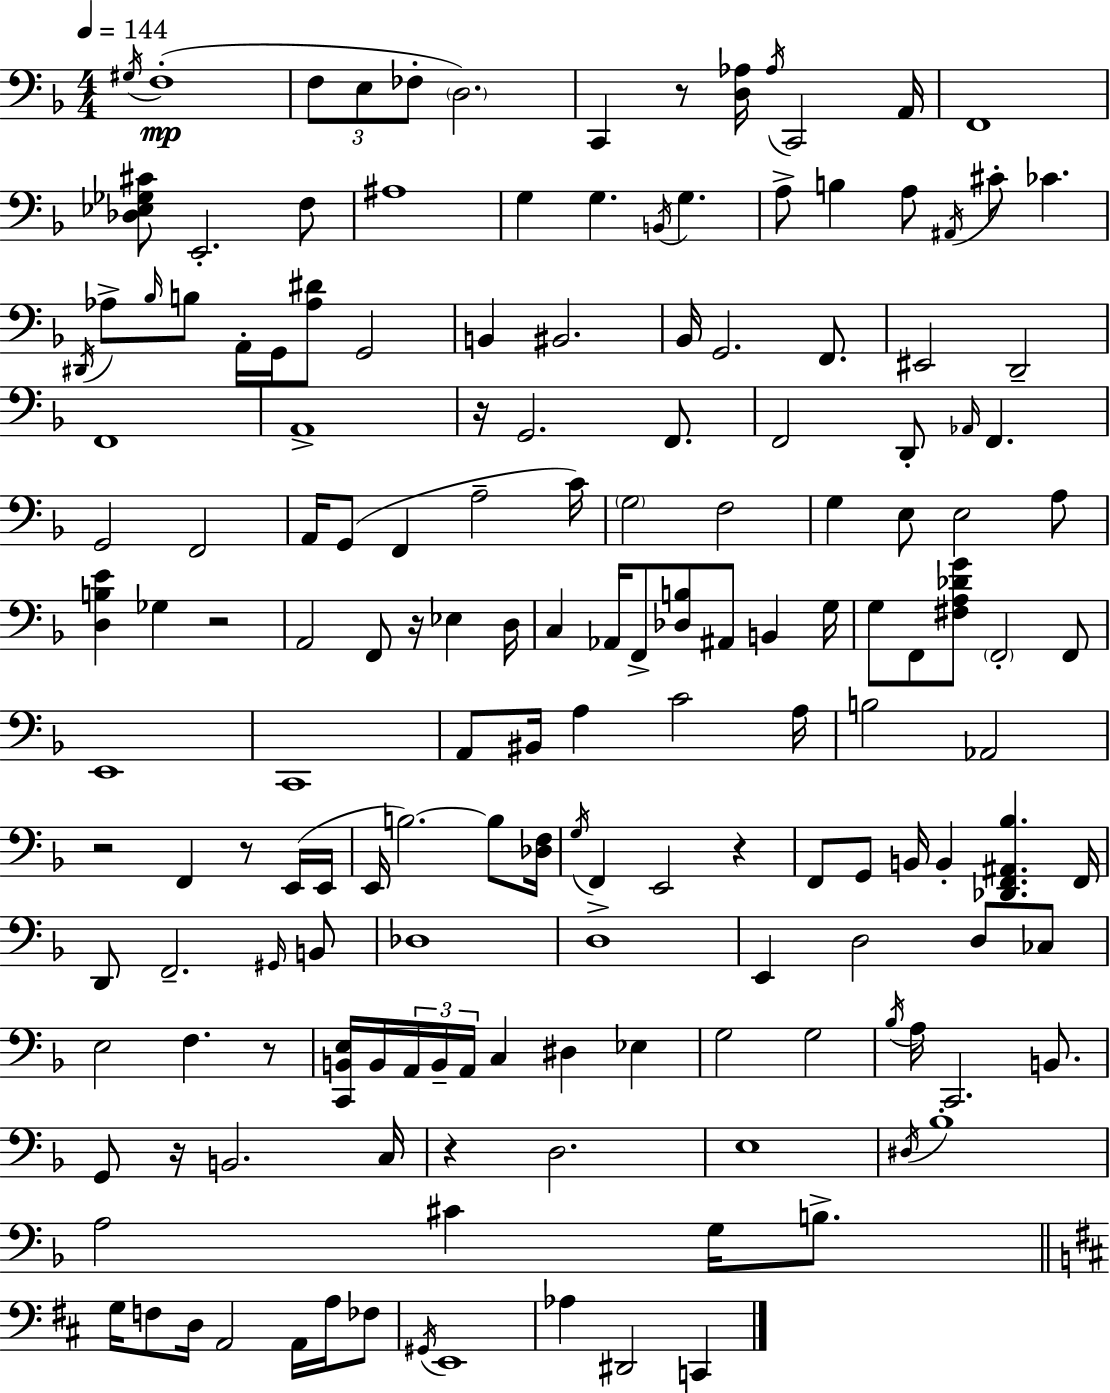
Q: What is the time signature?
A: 4/4